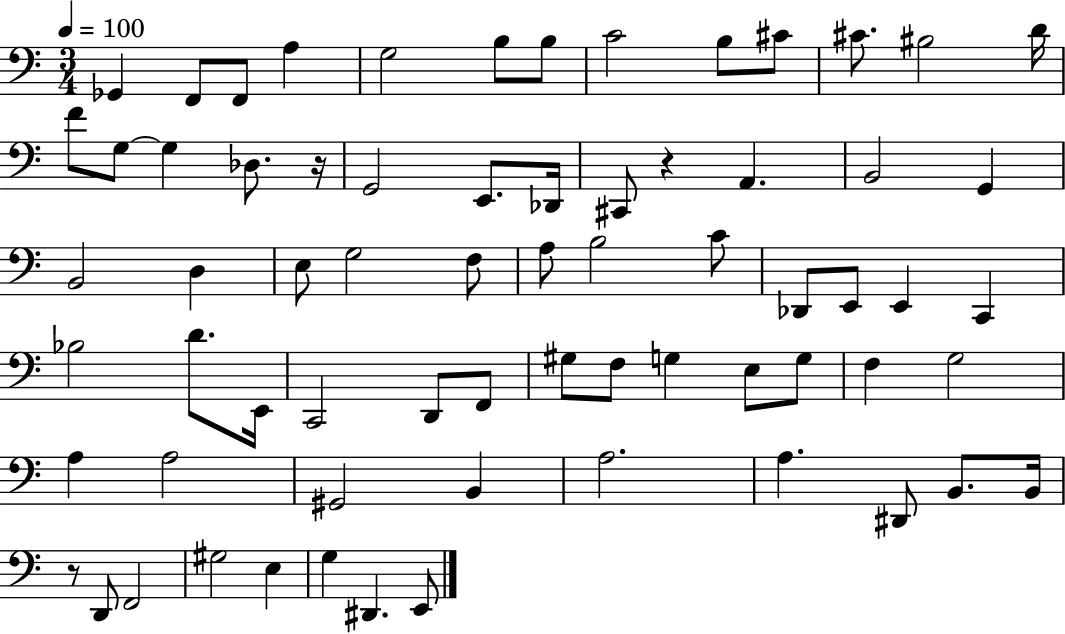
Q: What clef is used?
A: bass